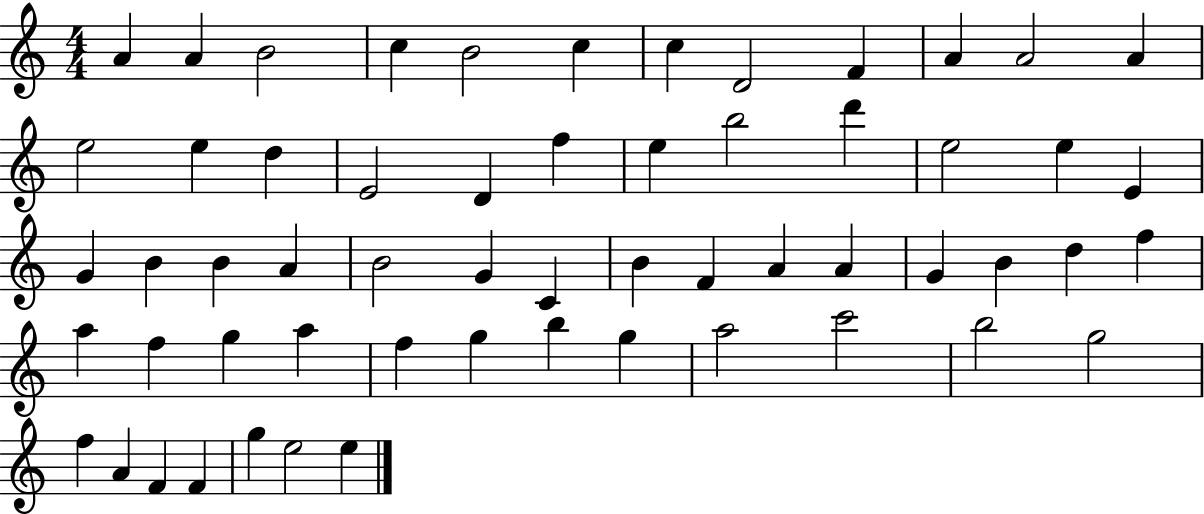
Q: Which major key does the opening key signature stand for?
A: C major